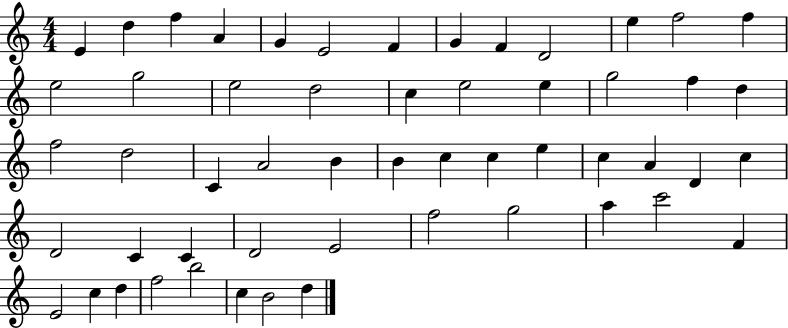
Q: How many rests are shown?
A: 0